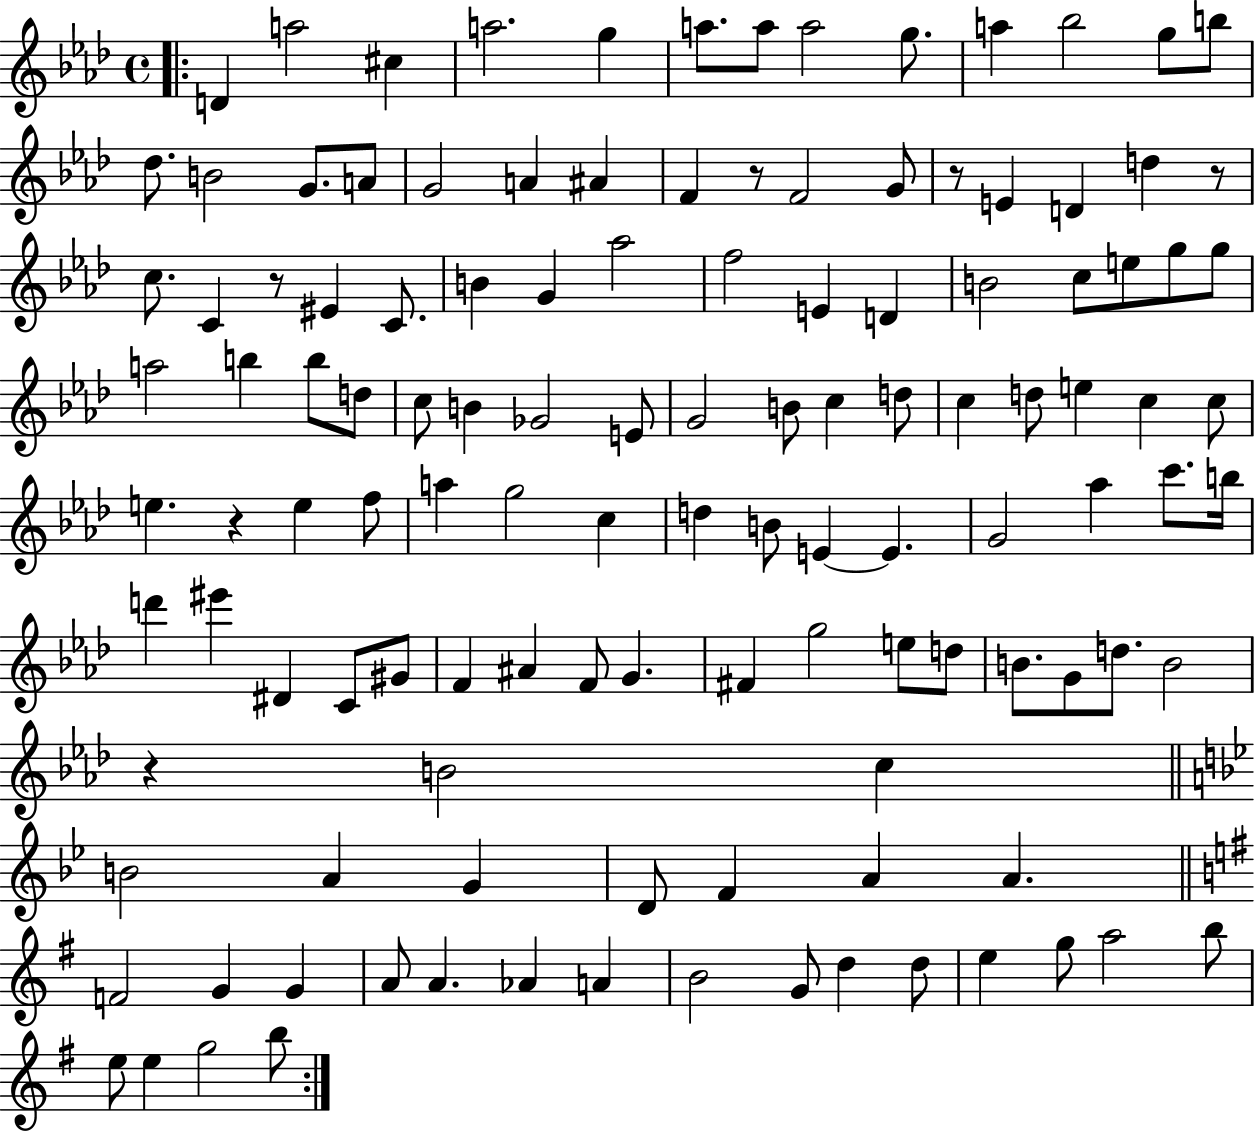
D4/q A5/h C#5/q A5/h. G5/q A5/e. A5/e A5/h G5/e. A5/q Bb5/h G5/e B5/e Db5/e. B4/h G4/e. A4/e G4/h A4/q A#4/q F4/q R/e F4/h G4/e R/e E4/q D4/q D5/q R/e C5/e. C4/q R/e E#4/q C4/e. B4/q G4/q Ab5/h F5/h E4/q D4/q B4/h C5/e E5/e G5/e G5/e A5/h B5/q B5/e D5/e C5/e B4/q Gb4/h E4/e G4/h B4/e C5/q D5/e C5/q D5/e E5/q C5/q C5/e E5/q. R/q E5/q F5/e A5/q G5/h C5/q D5/q B4/e E4/q E4/q. G4/h Ab5/q C6/e. B5/s D6/q E#6/q D#4/q C4/e G#4/e F4/q A#4/q F4/e G4/q. F#4/q G5/h E5/e D5/e B4/e. G4/e D5/e. B4/h R/q B4/h C5/q B4/h A4/q G4/q D4/e F4/q A4/q A4/q. F4/h G4/q G4/q A4/e A4/q. Ab4/q A4/q B4/h G4/e D5/q D5/e E5/q G5/e A5/h B5/e E5/e E5/q G5/h B5/e